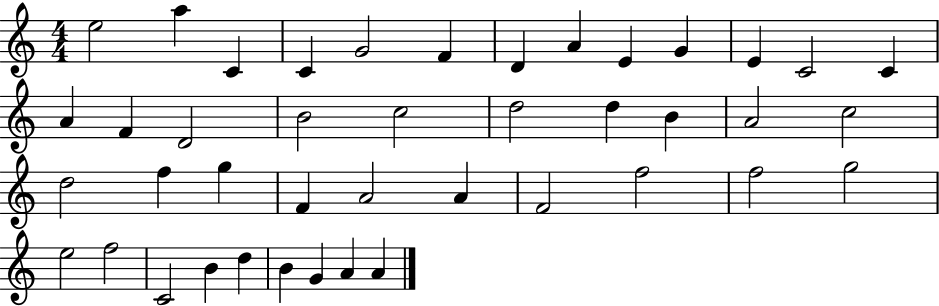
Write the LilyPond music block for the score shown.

{
  \clef treble
  \numericTimeSignature
  \time 4/4
  \key c \major
  e''2 a''4 c'4 | c'4 g'2 f'4 | d'4 a'4 e'4 g'4 | e'4 c'2 c'4 | \break a'4 f'4 d'2 | b'2 c''2 | d''2 d''4 b'4 | a'2 c''2 | \break d''2 f''4 g''4 | f'4 a'2 a'4 | f'2 f''2 | f''2 g''2 | \break e''2 f''2 | c'2 b'4 d''4 | b'4 g'4 a'4 a'4 | \bar "|."
}